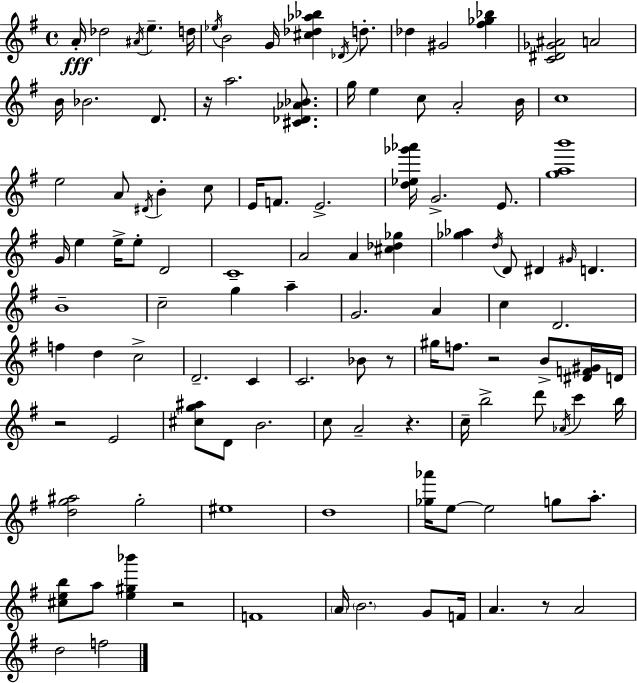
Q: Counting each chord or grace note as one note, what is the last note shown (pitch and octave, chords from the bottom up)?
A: F5